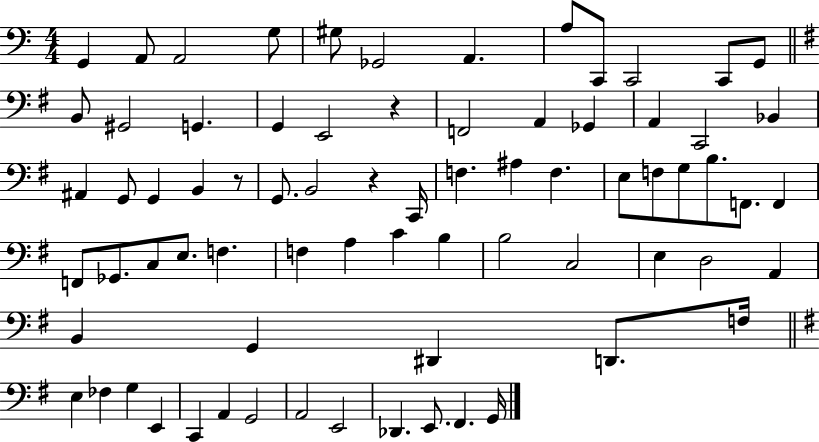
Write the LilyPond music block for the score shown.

{
  \clef bass
  \numericTimeSignature
  \time 4/4
  \key c \major
  g,4 a,8 a,2 g8 | gis8 ges,2 a,4. | a8 c,8 c,2 c,8 g,8 | \bar "||" \break \key e \minor b,8 gis,2 g,4. | g,4 e,2 r4 | f,2 a,4 ges,4 | a,4 c,2 bes,4 | \break ais,4 g,8 g,4 b,4 r8 | g,8. b,2 r4 c,16 | f4. ais4 f4. | e8 f8 g8 b8. f,8. f,4 | \break f,8 ges,8. c8 e8. f4. | f4 a4 c'4 b4 | b2 c2 | e4 d2 a,4 | \break b,4 g,4 dis,4 d,8. f16 | \bar "||" \break \key g \major e4 fes4 g4 e,4 | c,4 a,4 g,2 | a,2 e,2 | des,4. e,8. fis,4. g,16 | \break \bar "|."
}